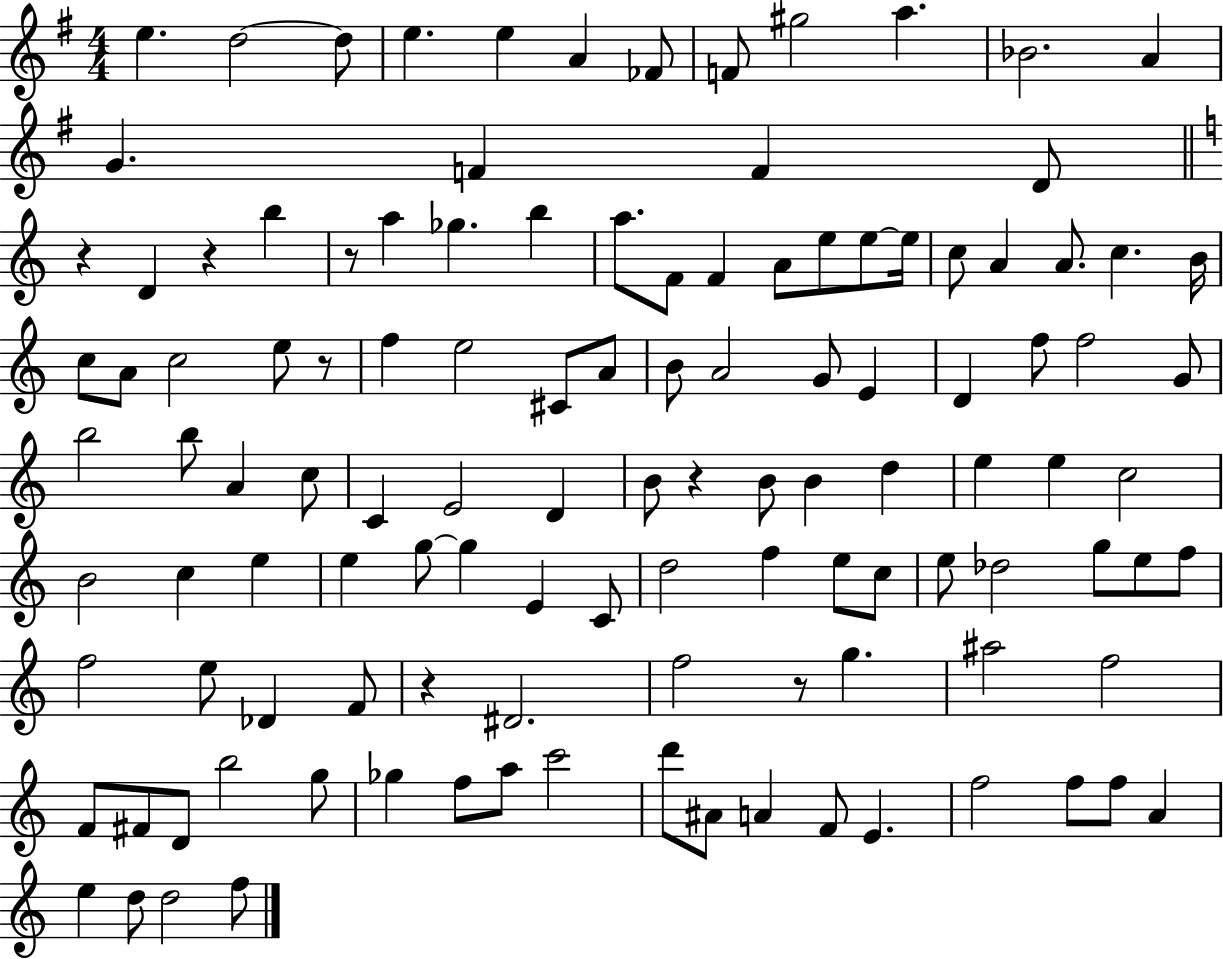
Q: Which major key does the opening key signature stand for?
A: G major